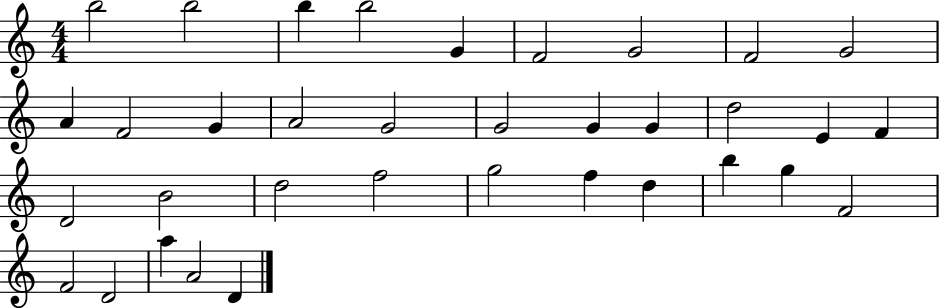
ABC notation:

X:1
T:
M:4/4
L:1/8
K:C
b4 b4 | b2 b4 G2 | F4 G4 | F4 G4 |
A2 F4 G2 | A4 G4 | G4 G2 G2 | d4 E2 F2 |
D4 B4 | d4 f4 | g4 f2 d2 | b2 g2 F4 |
F4 D4 | a2 A4 D2 |]